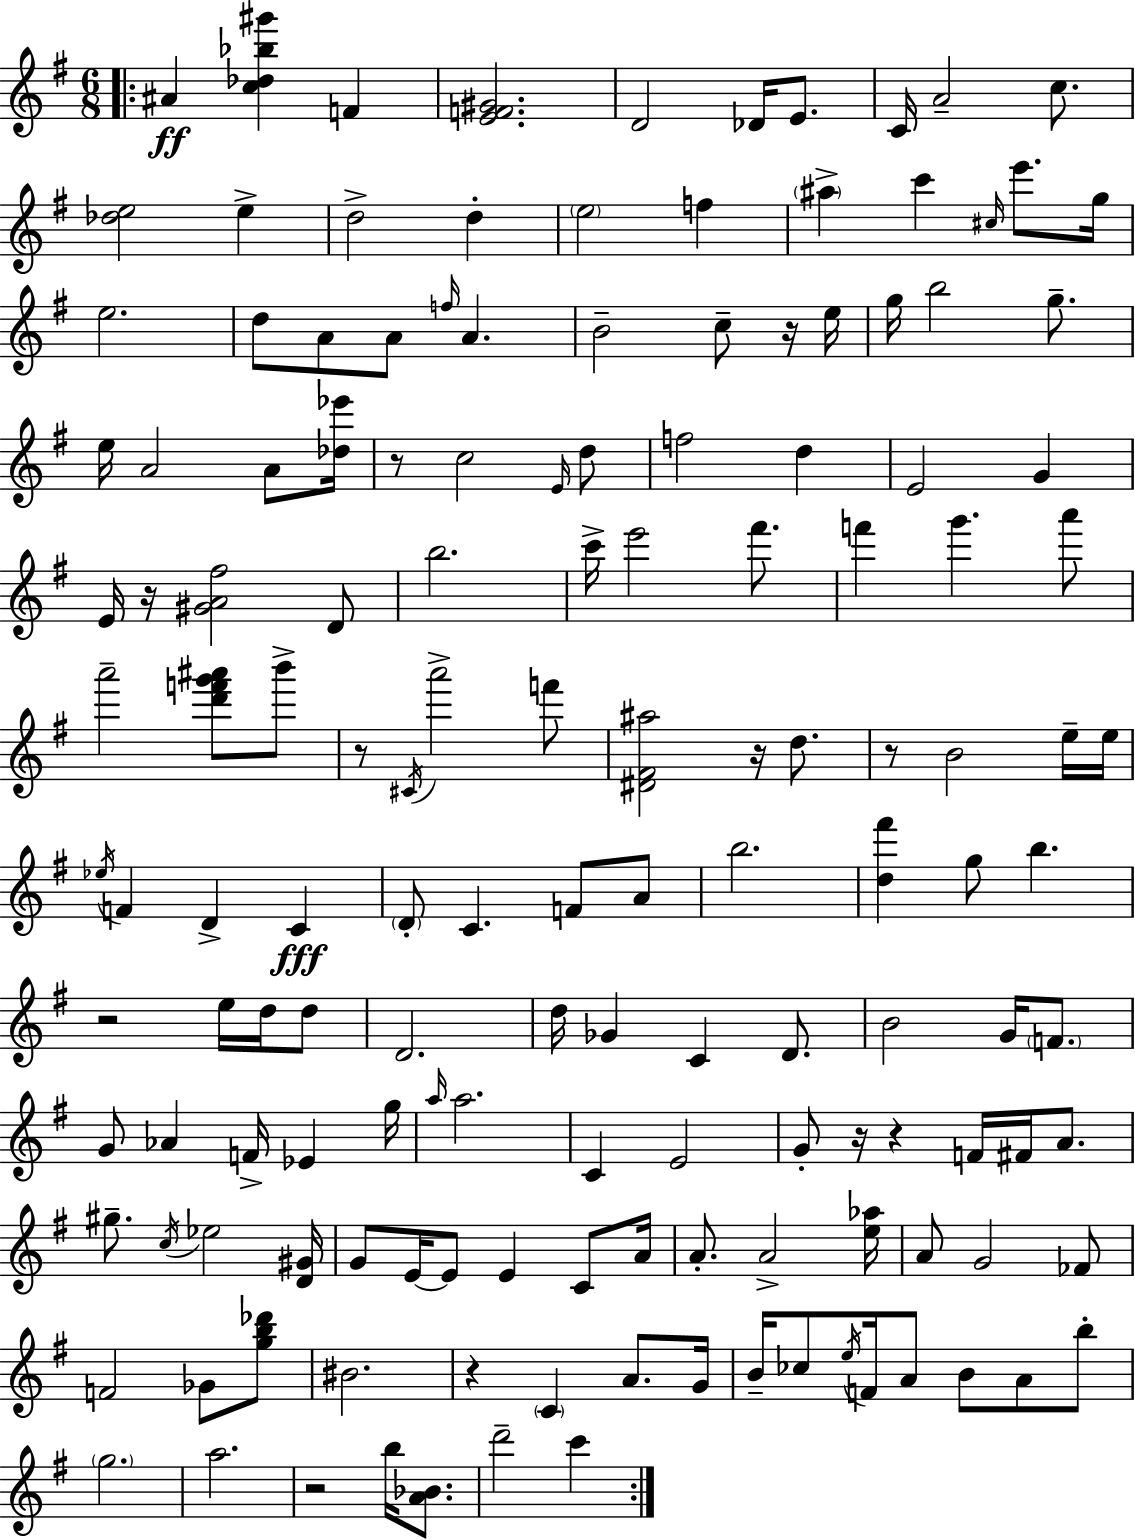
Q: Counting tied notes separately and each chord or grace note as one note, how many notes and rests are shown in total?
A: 149